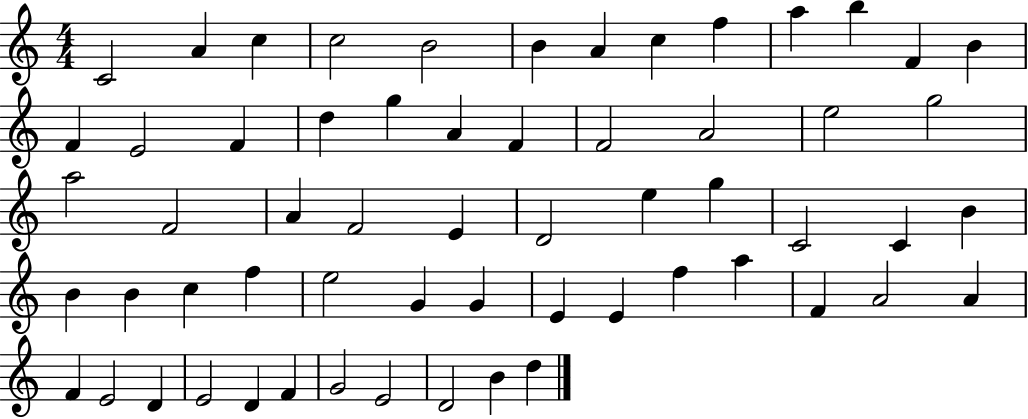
C4/h A4/q C5/q C5/h B4/h B4/q A4/q C5/q F5/q A5/q B5/q F4/q B4/q F4/q E4/h F4/q D5/q G5/q A4/q F4/q F4/h A4/h E5/h G5/h A5/h F4/h A4/q F4/h E4/q D4/h E5/q G5/q C4/h C4/q B4/q B4/q B4/q C5/q F5/q E5/h G4/q G4/q E4/q E4/q F5/q A5/q F4/q A4/h A4/q F4/q E4/h D4/q E4/h D4/q F4/q G4/h E4/h D4/h B4/q D5/q